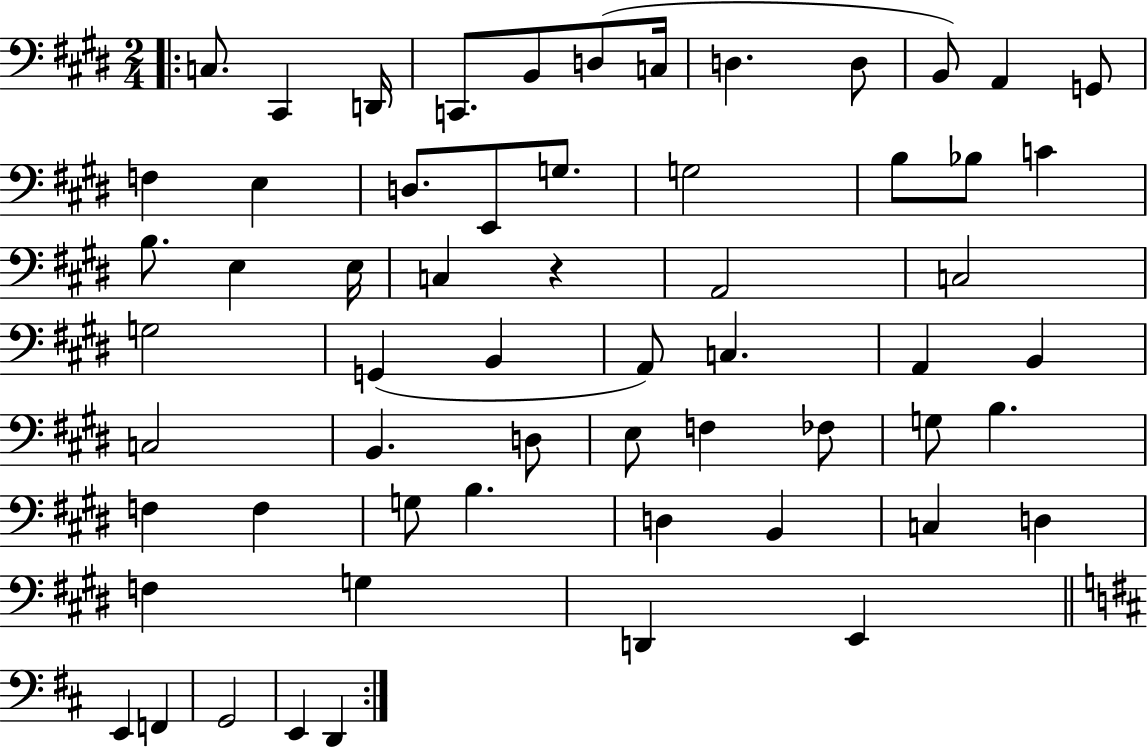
C3/e. C#2/q D2/s C2/e. B2/e D3/e C3/s D3/q. D3/e B2/e A2/q G2/e F3/q E3/q D3/e. E2/e G3/e. G3/h B3/e Bb3/e C4/q B3/e. E3/q E3/s C3/q R/q A2/h C3/h G3/h G2/q B2/q A2/e C3/q. A2/q B2/q C3/h B2/q. D3/e E3/e F3/q Fb3/e G3/e B3/q. F3/q F3/q G3/e B3/q. D3/q B2/q C3/q D3/q F3/q G3/q D2/q E2/q E2/q F2/q G2/h E2/q D2/q